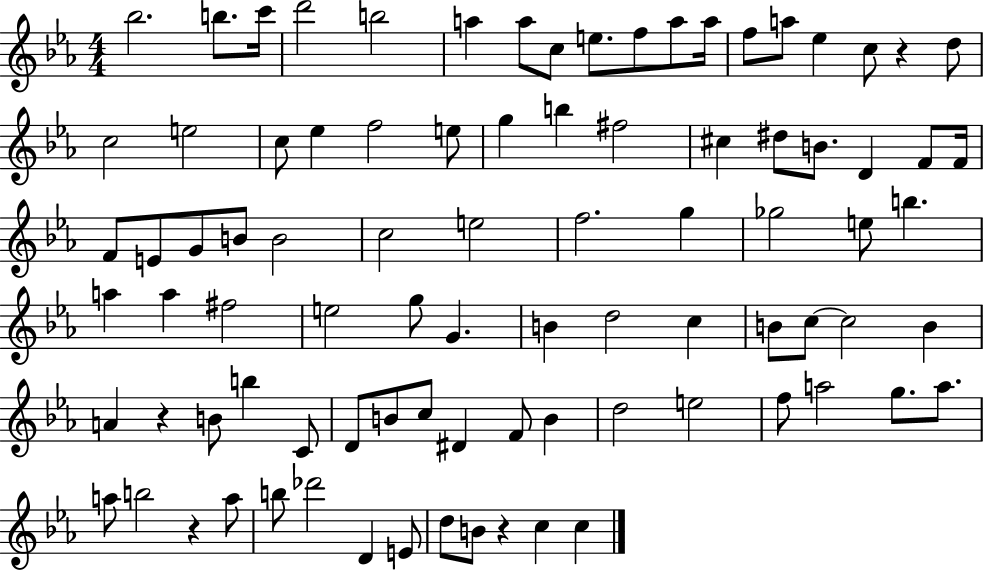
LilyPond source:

{
  \clef treble
  \numericTimeSignature
  \time 4/4
  \key ees \major
  bes''2. b''8. c'''16 | d'''2 b''2 | a''4 a''8 c''8 e''8. f''8 a''8 a''16 | f''8 a''8 ees''4 c''8 r4 d''8 | \break c''2 e''2 | c''8 ees''4 f''2 e''8 | g''4 b''4 fis''2 | cis''4 dis''8 b'8. d'4 f'8 f'16 | \break f'8 e'8 g'8 b'8 b'2 | c''2 e''2 | f''2. g''4 | ges''2 e''8 b''4. | \break a''4 a''4 fis''2 | e''2 g''8 g'4. | b'4 d''2 c''4 | b'8 c''8~ c''2 b'4 | \break a'4 r4 b'8 b''4 c'8 | d'8 b'8 c''8 dis'4 f'8 b'4 | d''2 e''2 | f''8 a''2 g''8. a''8. | \break a''8 b''2 r4 a''8 | b''8 des'''2 d'4 e'8 | d''8 b'8 r4 c''4 c''4 | \bar "|."
}